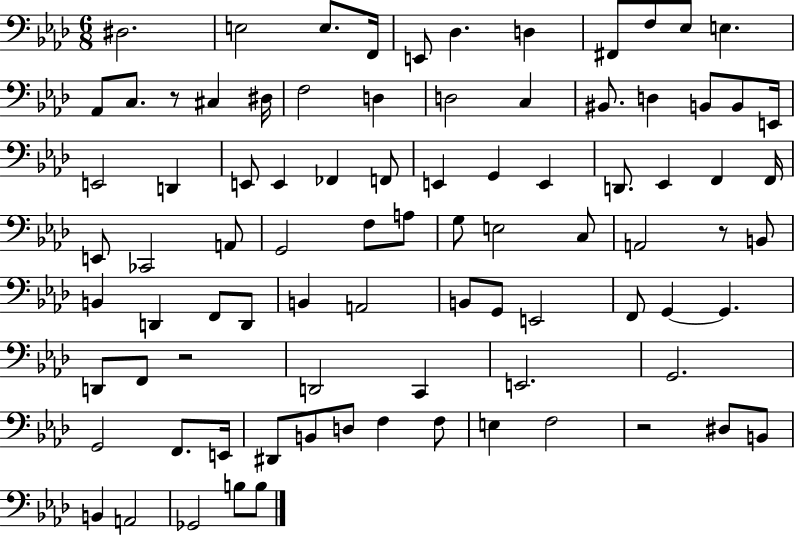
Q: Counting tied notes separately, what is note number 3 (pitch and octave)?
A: E3